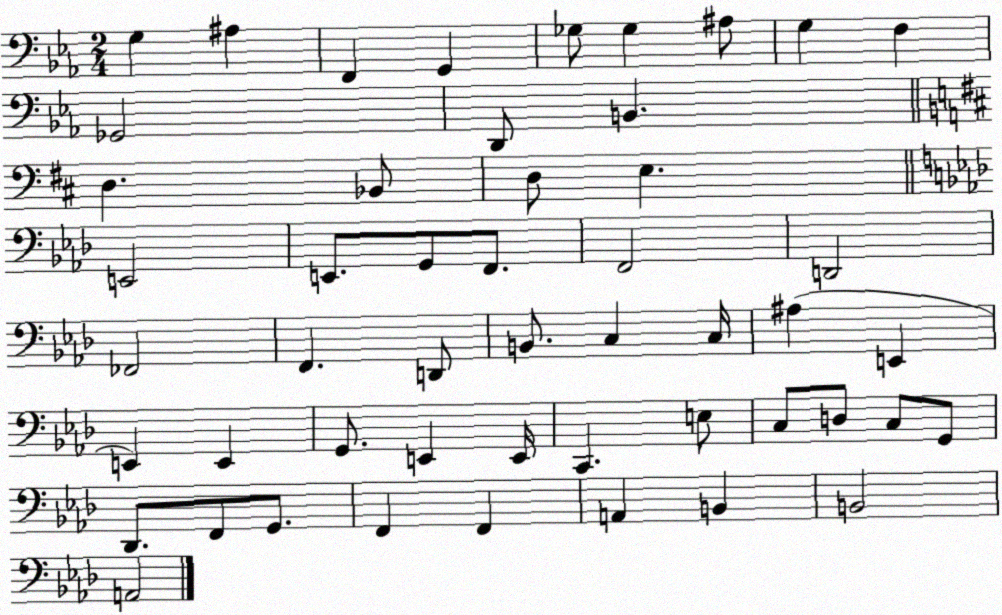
X:1
T:
M:2/4
L:1/8
K:Eb clef=bass
G,2 ^A,2 | F,,2 G,,2 | _G, _G,2 ^A, | G,2 F,2 |
_G,,4 | D,, =B,,3 ||
K:Bm clef=bass
D,3 _B,, | D, E,3 ||
K:Fm clef=bass
=E,,4 | =E,,3/2 G,, F,,3/2 | F,,4 | =D,,4 |
_F,,4 | F,,3 =D,, | =B,,3/2 C,2 C,/2 | (^A,2 =E,,2 |
=E,,2) =E,,2 | G,,3/2 =E,,2 =E,,/2 | C,,3 =E, | C, =D, C, G,, |
D,,3/2 F,, G,,3/2 | F,,2 F,,2 | =A,,2 =B,,2 | =B,,4 |
=A,,4 |]